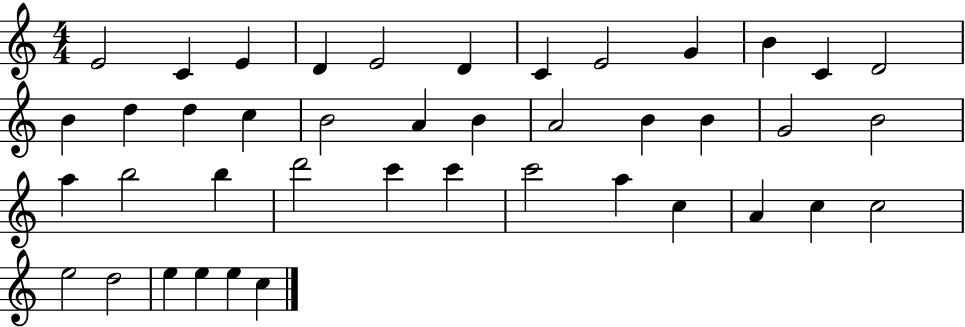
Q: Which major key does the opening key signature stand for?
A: C major